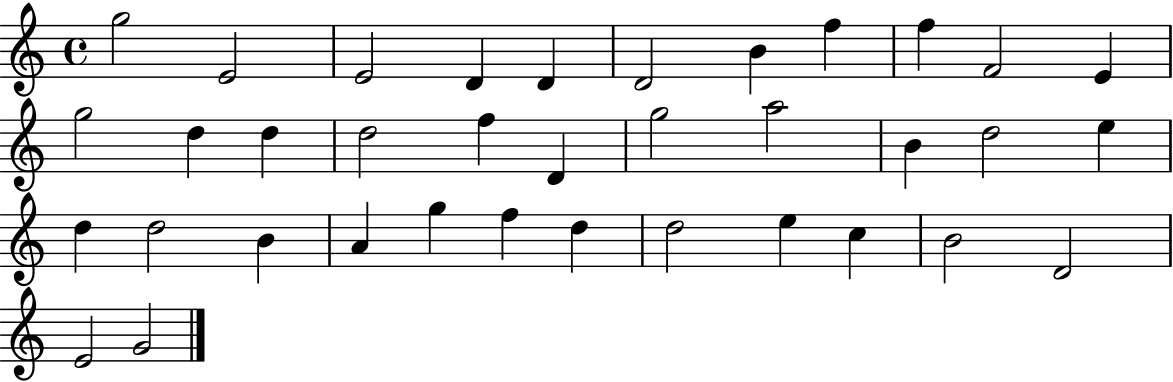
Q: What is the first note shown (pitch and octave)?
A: G5